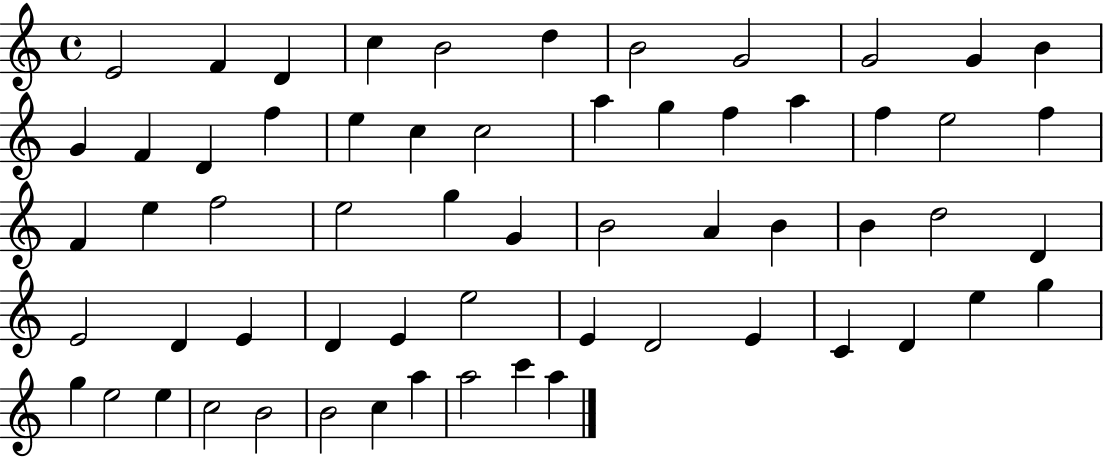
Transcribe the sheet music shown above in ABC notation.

X:1
T:
M:C
L:1/8
K:C
E4 F2 D2 | c2 B4 d2 | B4 G4 | G4 G2 B2 |
G2 F2 D2 f2 | e2 c2 c4 | a2 g2 f2 a2 | f2 e4 f2 |
F2 e2 f4 | e4 g2 G2 | B4 A2 B2 | B2 d4 D2 |
E4 D2 E2 | D2 E2 e4 | E2 D4 E2 | C2 D2 e2 g2 |
g2 e4 e2 | c4 B4 | B4 c2 a2 | a4 c'2 a2 |]